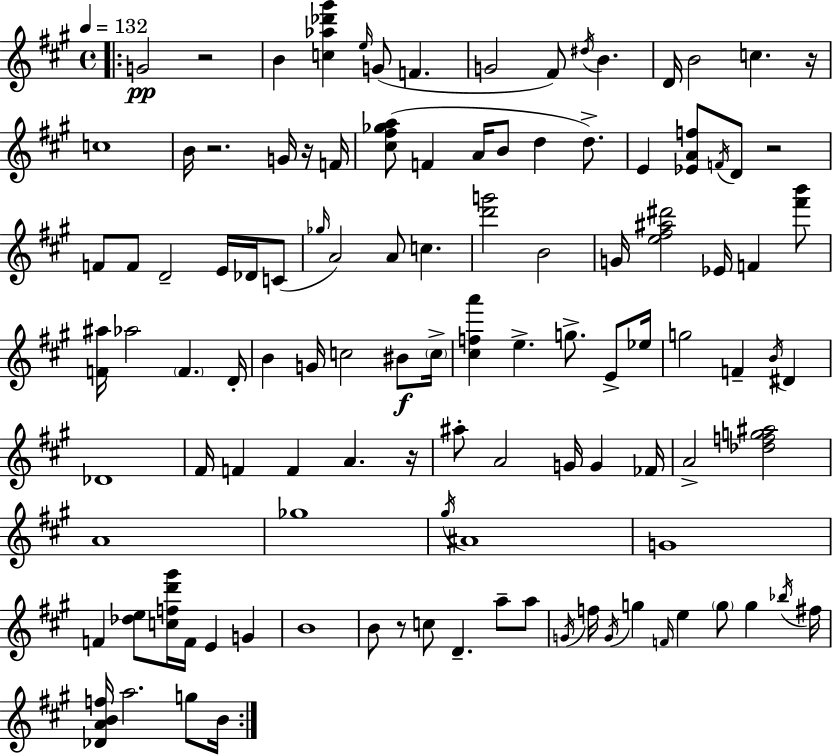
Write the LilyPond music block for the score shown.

{
  \clef treble
  \time 4/4
  \defaultTimeSignature
  \key a \major
  \tempo 4 = 132
  \repeat volta 2 { \bar ".|:" g'2\pp r2 | b'4 <c'' aes'' des''' gis'''>4 \grace { e''16 } g'8( f'4. | g'2 fis'8) \acciaccatura { dis''16 } b'4. | d'16 b'2 c''4. r16 | \break c''1 | b'16 r2. g'16 r16 f'16 | <cis'' fis'' ges'' a''>8( f'4 a'16 b'8 d''4 d''8.->) | e'4 <ees' a' f''>8 \acciaccatura { f'16 } d'8 r2 | \break f'8 f'8 d'2-- e'16 des'16 c'8( | \grace { ges''16 } a'2) a'8 c''4. | <d''' g'''>2 b'2 | g'16 <e'' fis'' ais'' dis'''>2 ees'16 f'4 <fis''' b'''>8 | \break <f' ais''>16 aes''2 \parenthesize f'4. d'16-. | b'4 g'16 c''2 bis'8\f \parenthesize c''16-> | <cis'' f'' a'''>4 e''4.-> g''8.-> e'8-> ees''16 | g''2 f'4-- \acciaccatura { b'16 } dis'4 | \break des'1 | fis'16 f'4 f'4 a'4. r16 | ais''8-. a'2 g'16 g'4 fes'16 | a'2-> <des'' f'' g'' ais''>2 | \break a'1 | ges''1 | \acciaccatura { gis''16 } ais'1 | g'1 | \break f'4 <des'' e''>8 <c'' f'' d''' gis'''>16 f'16 e'4 g'4 | b'1 | b'8 r8 c''8 d'4.-- a''8-- a''8 | \acciaccatura { g'16 } f''16 \acciaccatura { g'16 } g''4 \grace { f'16 } e''4 \parenthesize g''8 g''4 \acciaccatura { bes''16 } fis''16 | \break <des' a' b' f''>16 a''2. g''8 b'16 | }
}